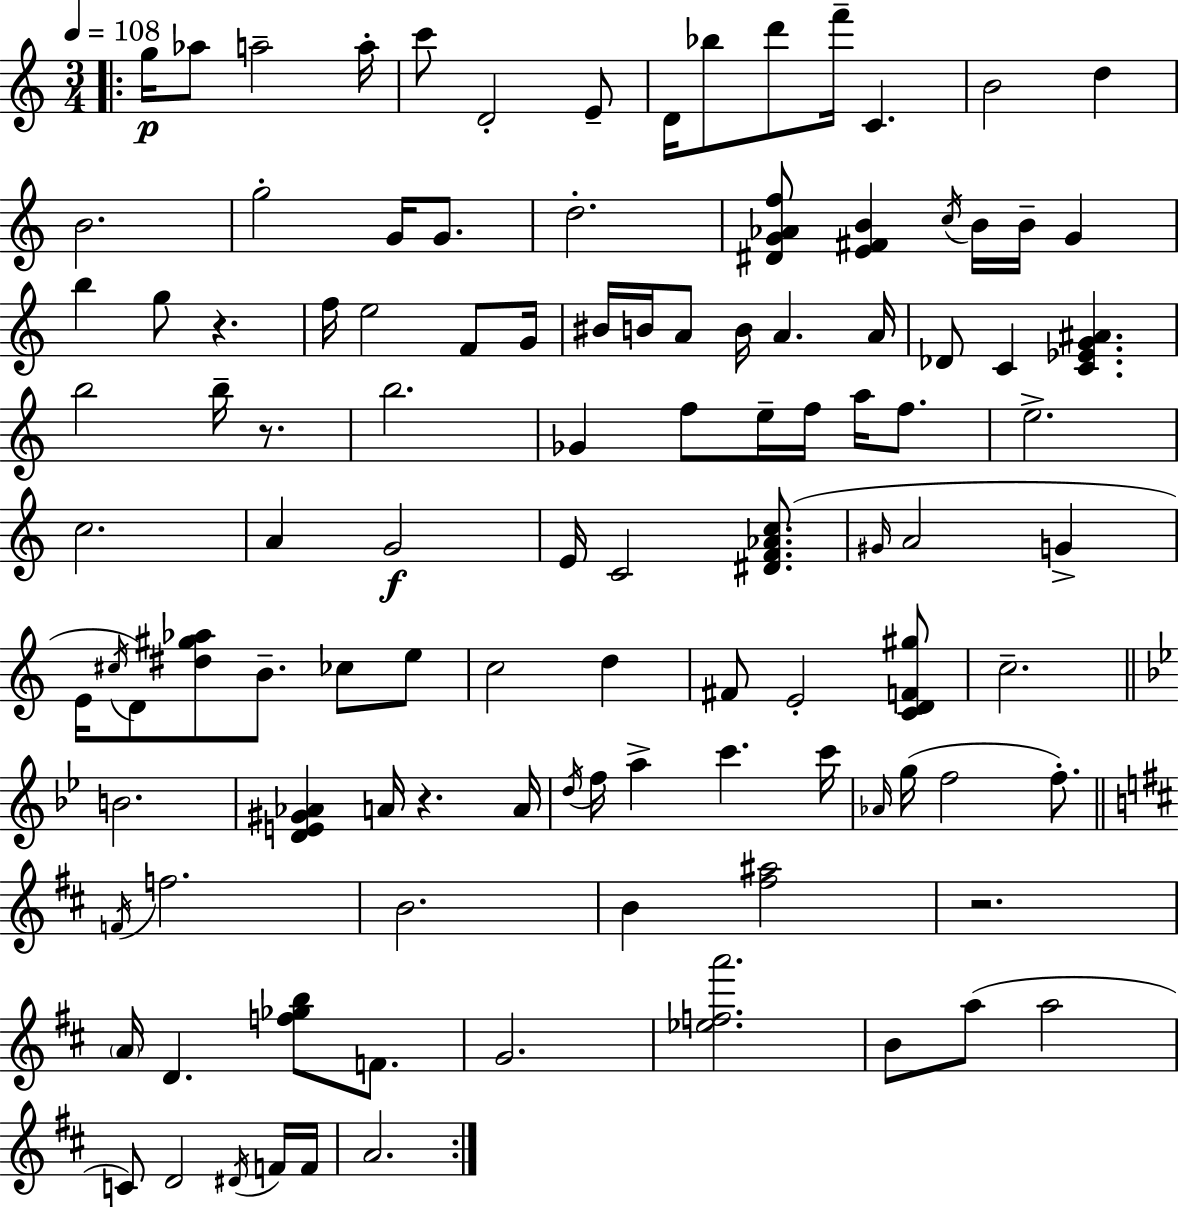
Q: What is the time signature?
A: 3/4